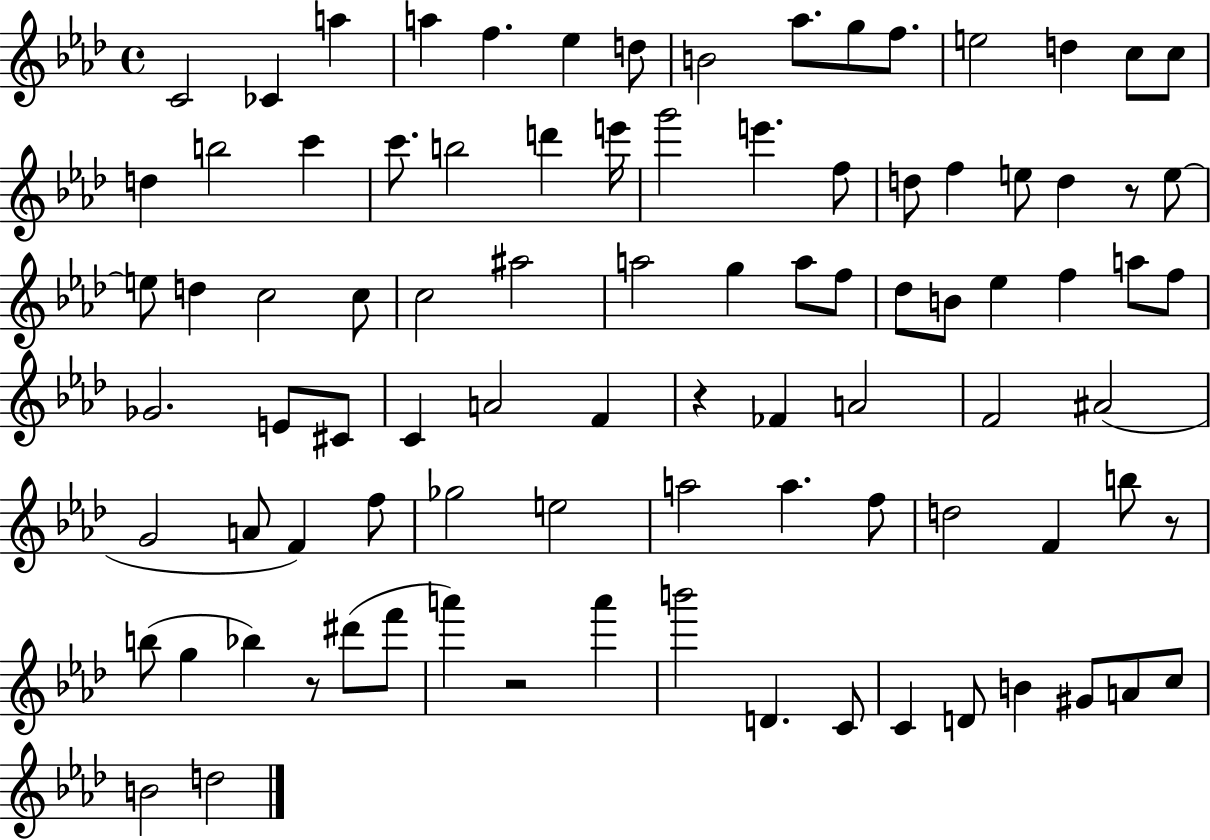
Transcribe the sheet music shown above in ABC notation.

X:1
T:
M:C
L:1/8
K:Ab
C4 _C2 =a2 | =a2 f3 e2 =d | =B4 a3/2 g f3/2 | =e4 =d2 c c |
=d2 =b4 c'2 | c'3/2 =b4 =d'2 =e'/2 | g'4 =e'3 f | =d f2 =e =d2 z =e- |
=e =d2 c4 c | c4 ^a4 | =a4 g2 =a f | d =B e2 f2 =a f |
_G6 =E ^C | C2 =A4 F2 | z2 _F2 =A4 | F4 (^A4 |
G4 =A F2) f | _g4 =e4 | =a4 =a3 f | =d4 F2 =b z |
(=b g2 _b2) z (^d' f' | =a'2) z4 =a'2 | =b'4 =D3 C | C2 =D =B2 ^G =A c |
=B4 =d4 |]